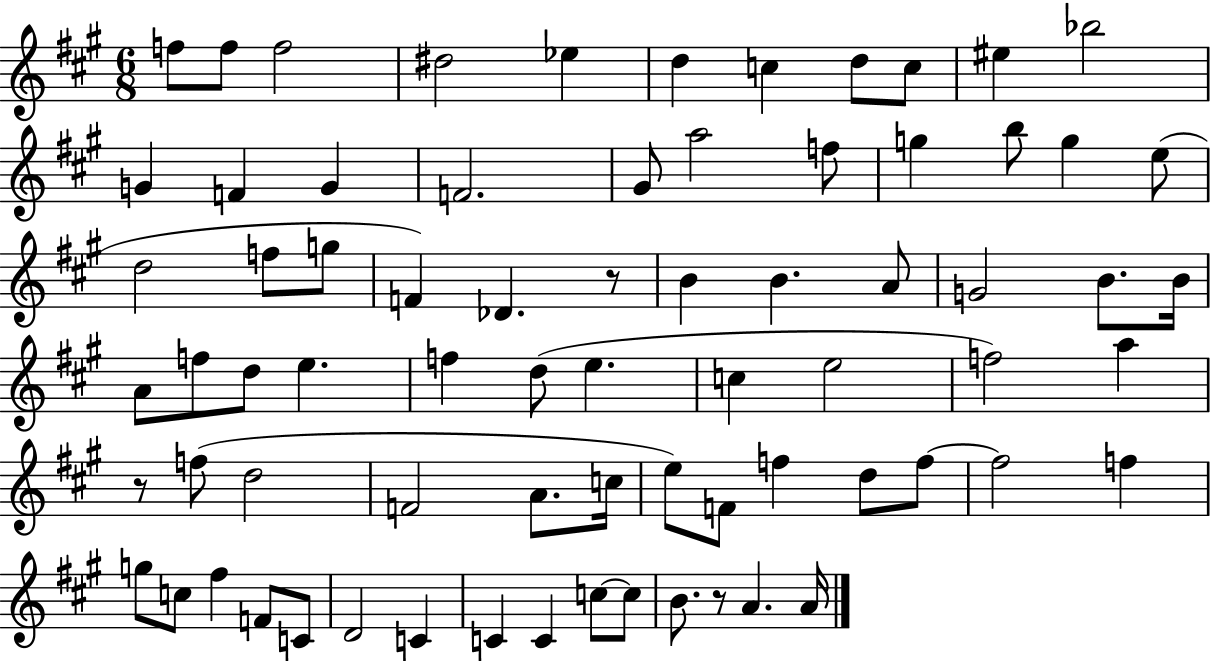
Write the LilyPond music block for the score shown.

{
  \clef treble
  \numericTimeSignature
  \time 6/8
  \key a \major
  f''8 f''8 f''2 | dis''2 ees''4 | d''4 c''4 d''8 c''8 | eis''4 bes''2 | \break g'4 f'4 g'4 | f'2. | gis'8 a''2 f''8 | g''4 b''8 g''4 e''8( | \break d''2 f''8 g''8 | f'4) des'4. r8 | b'4 b'4. a'8 | g'2 b'8. b'16 | \break a'8 f''8 d''8 e''4. | f''4 d''8( e''4. | c''4 e''2 | f''2) a''4 | \break r8 f''8( d''2 | f'2 a'8. c''16 | e''8) f'8 f''4 d''8 f''8~ | f''2 f''4 | \break g''8 c''8 fis''4 f'8 c'8 | d'2 c'4 | c'4 c'4 c''8~ c''8 | b'8. r8 a'4. a'16 | \break \bar "|."
}